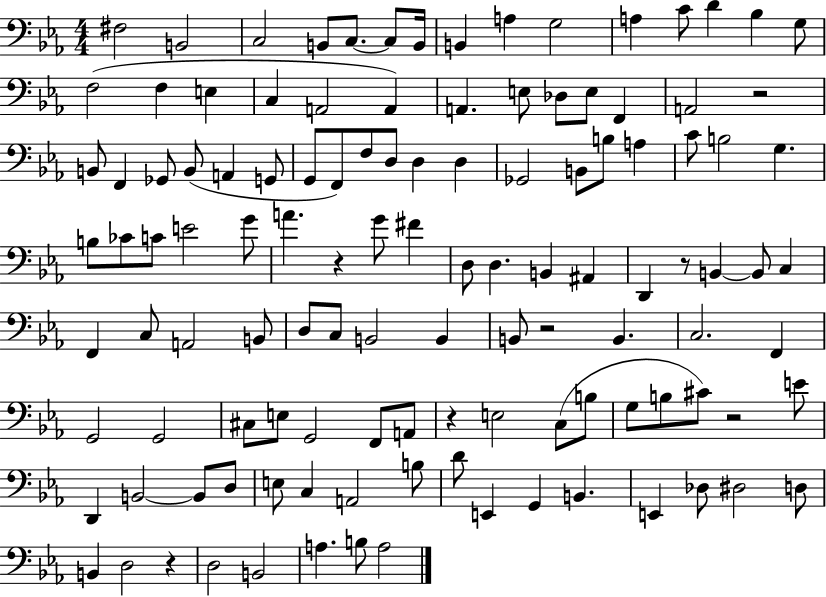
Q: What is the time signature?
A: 4/4